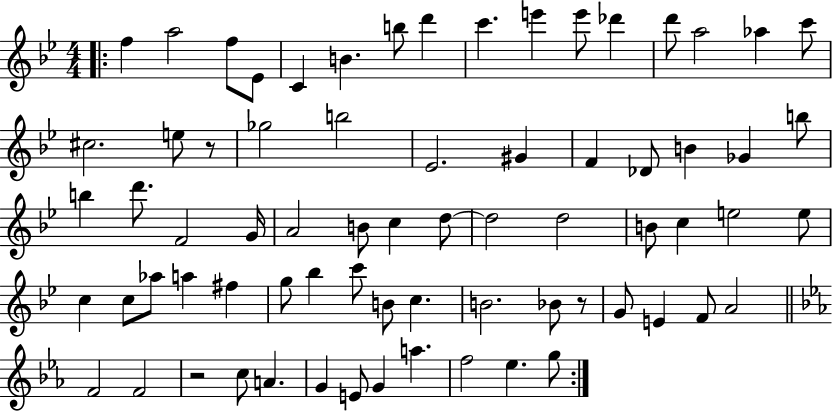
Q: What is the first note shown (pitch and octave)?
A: F5